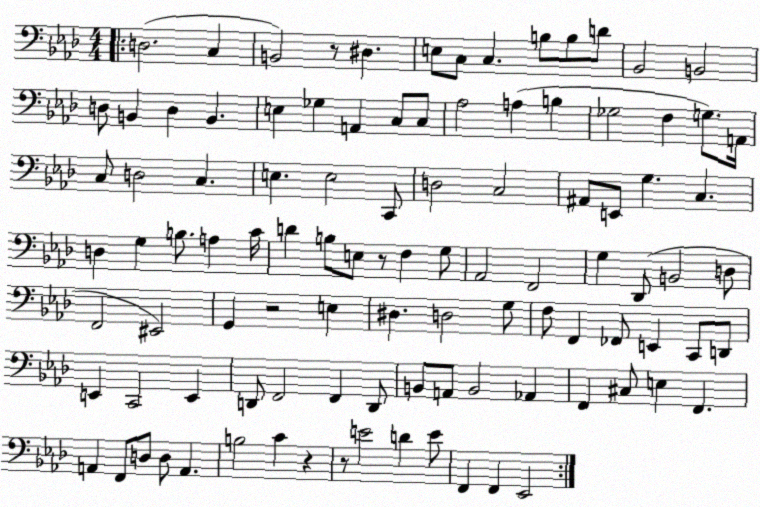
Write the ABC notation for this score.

X:1
T:
M:4/4
L:1/8
K:Ab clef=bass
|: (=D,6 C,2 | =B,,4) z ^D,3 | =E, C, C,3 =B, =B, =D | B,,4 =B,,4 |
=D, =B,,2 =D,2 =B,,3 | =E,2 _G,2 =A,,2 C, C, | A,4 (=A,2 =B,2 | _G,4 F,2 =G,3/2) =A,,/2 |
C, =D,4 C,3 | =E,3 =E,4 C,, | =D,4 C,4 | ^A,, =E,, G,3 C,3 |
=D,2 G,2 =B,3/2 =A,2 C/2 | =D2 =B, =E, z F,2 G, | A,,4 F,,4 | G,2 (D,, =B,,4 =D, |
F,,4 ^E,,4) | G,,2 z4 =E,2 | ^D,3 =D,4 G, | F, F,,2 _F,, =E,,2 C,, =D,, |
=E,,2 C,,4 =E,,2 | =D,, F,,4 F,,2 =D,, | =B,, =A,, =B,,4 _A,,2 | F,,2 ^C, =E,2 F,,3 |
=A,,2 F,, =D, =D, =A,,3 | =B,4 C2 z2 | z =E4 =D2 =E | F,,2 F,,2 E,,4 :|